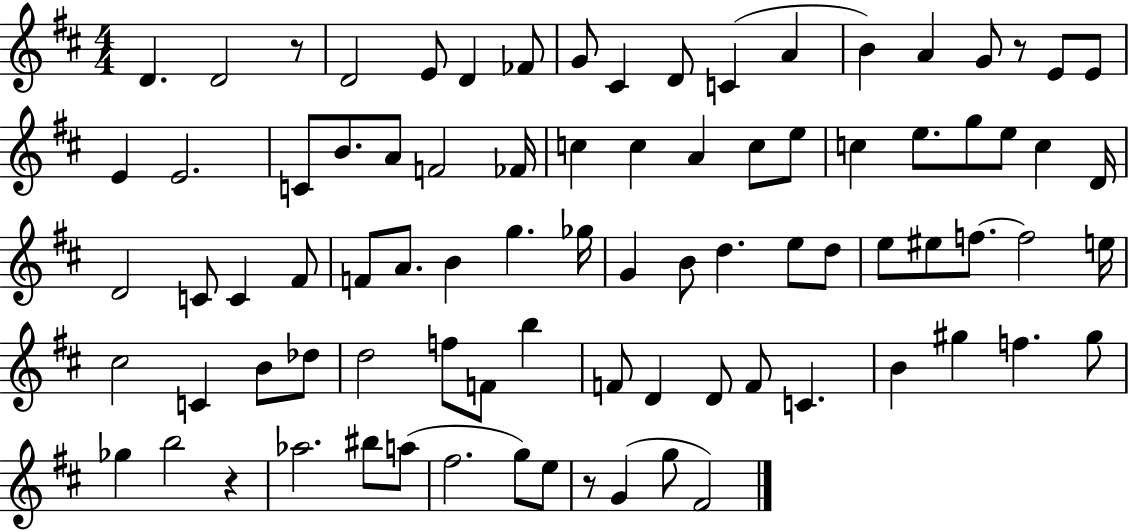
{
  \clef treble
  \numericTimeSignature
  \time 4/4
  \key d \major
  d'4. d'2 r8 | d'2 e'8 d'4 fes'8 | g'8 cis'4 d'8 c'4( a'4 | b'4) a'4 g'8 r8 e'8 e'8 | \break e'4 e'2. | c'8 b'8. a'8 f'2 fes'16 | c''4 c''4 a'4 c''8 e''8 | c''4 e''8. g''8 e''8 c''4 d'16 | \break d'2 c'8 c'4 fis'8 | f'8 a'8. b'4 g''4. ges''16 | g'4 b'8 d''4. e''8 d''8 | e''8 eis''8 f''8.~ f''2 e''16 | \break cis''2 c'4 b'8 des''8 | d''2 f''8 f'8 b''4 | f'8 d'4 d'8 f'8 c'4. | b'4 gis''4 f''4. gis''8 | \break ges''4 b''2 r4 | aes''2. bis''8 a''8( | fis''2. g''8) e''8 | r8 g'4( g''8 fis'2) | \break \bar "|."
}